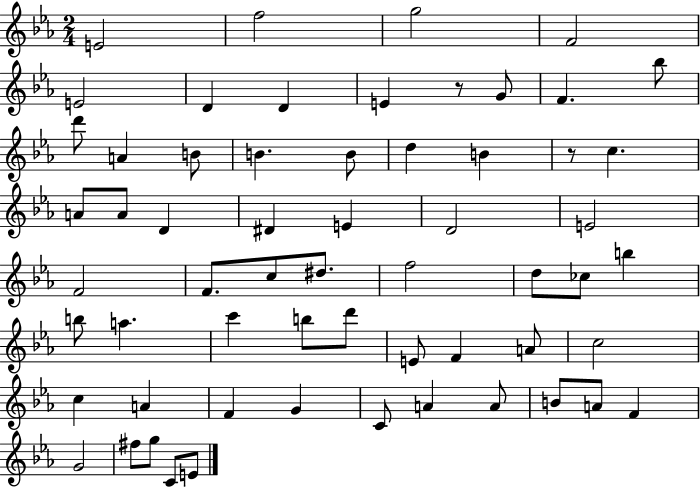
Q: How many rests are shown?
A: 2